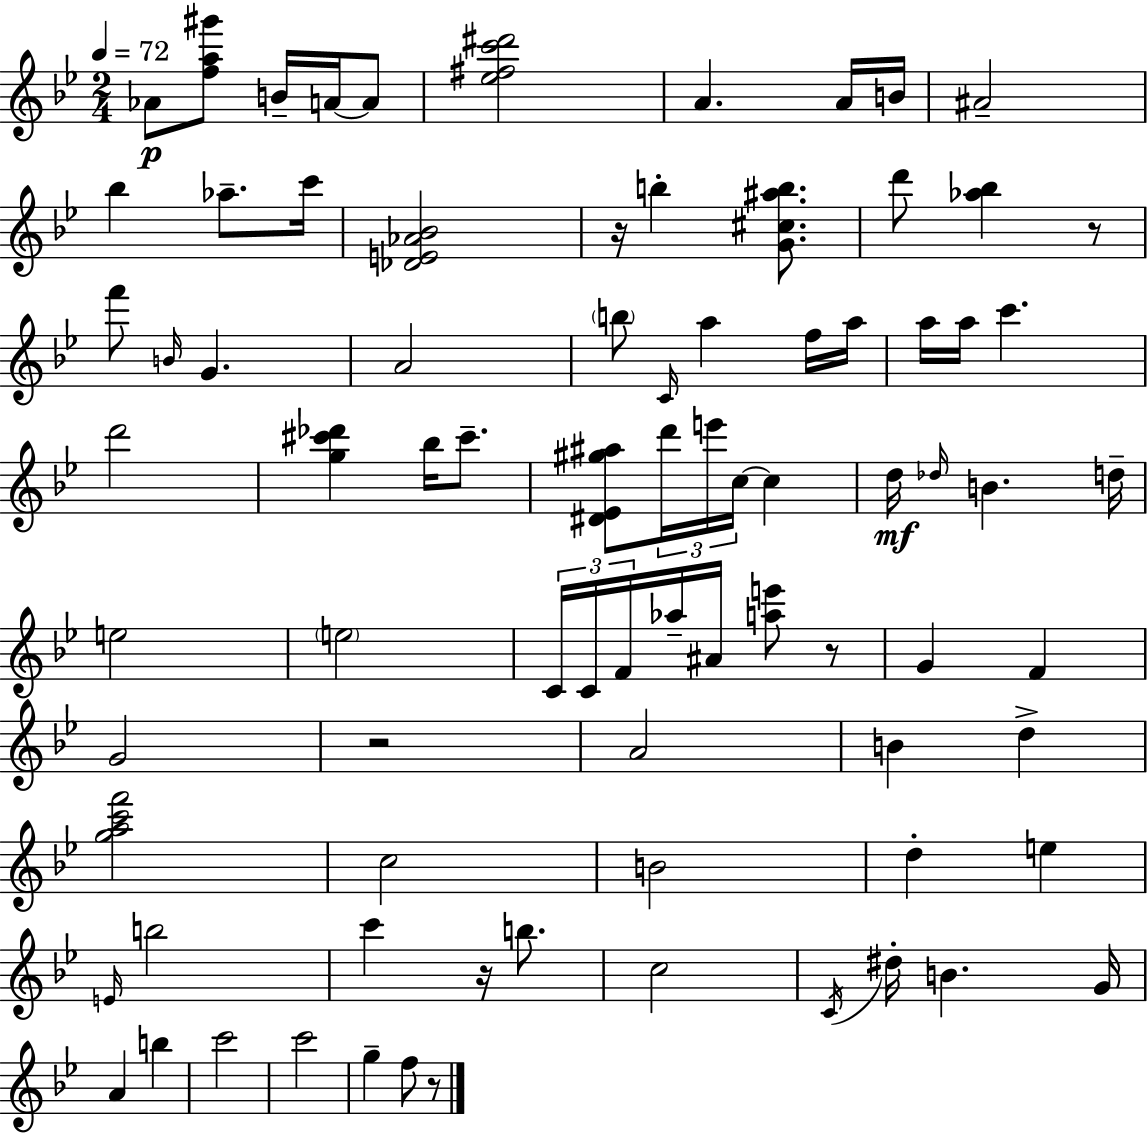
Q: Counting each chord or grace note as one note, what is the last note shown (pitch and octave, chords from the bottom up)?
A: F5